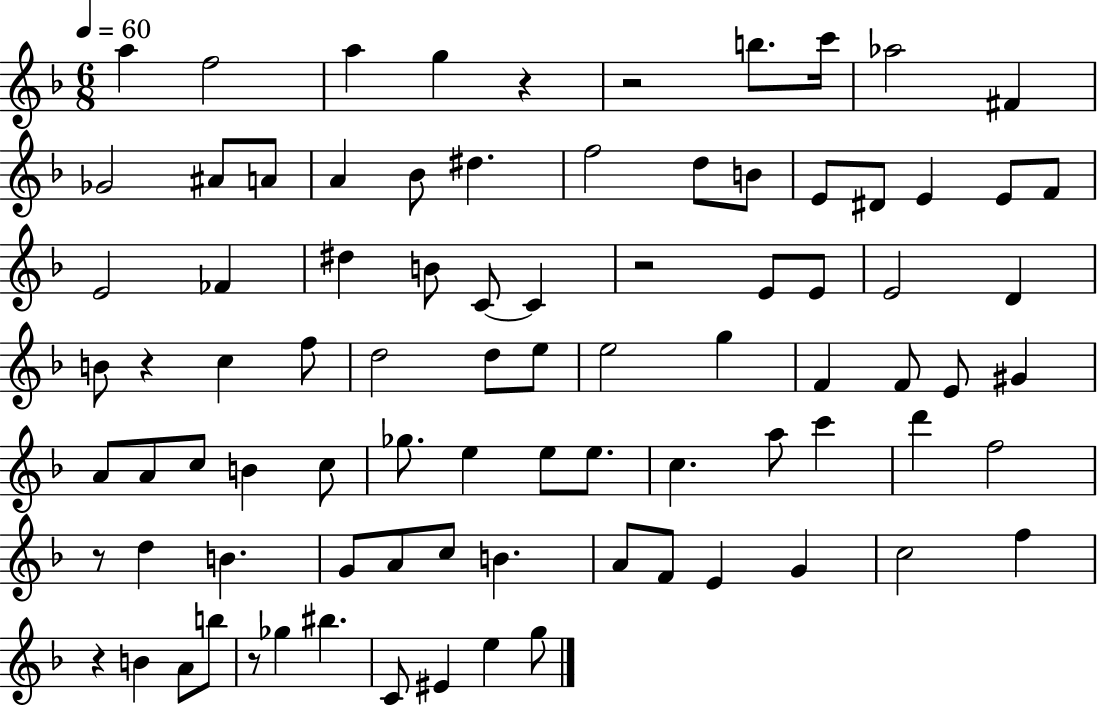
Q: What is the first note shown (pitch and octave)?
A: A5